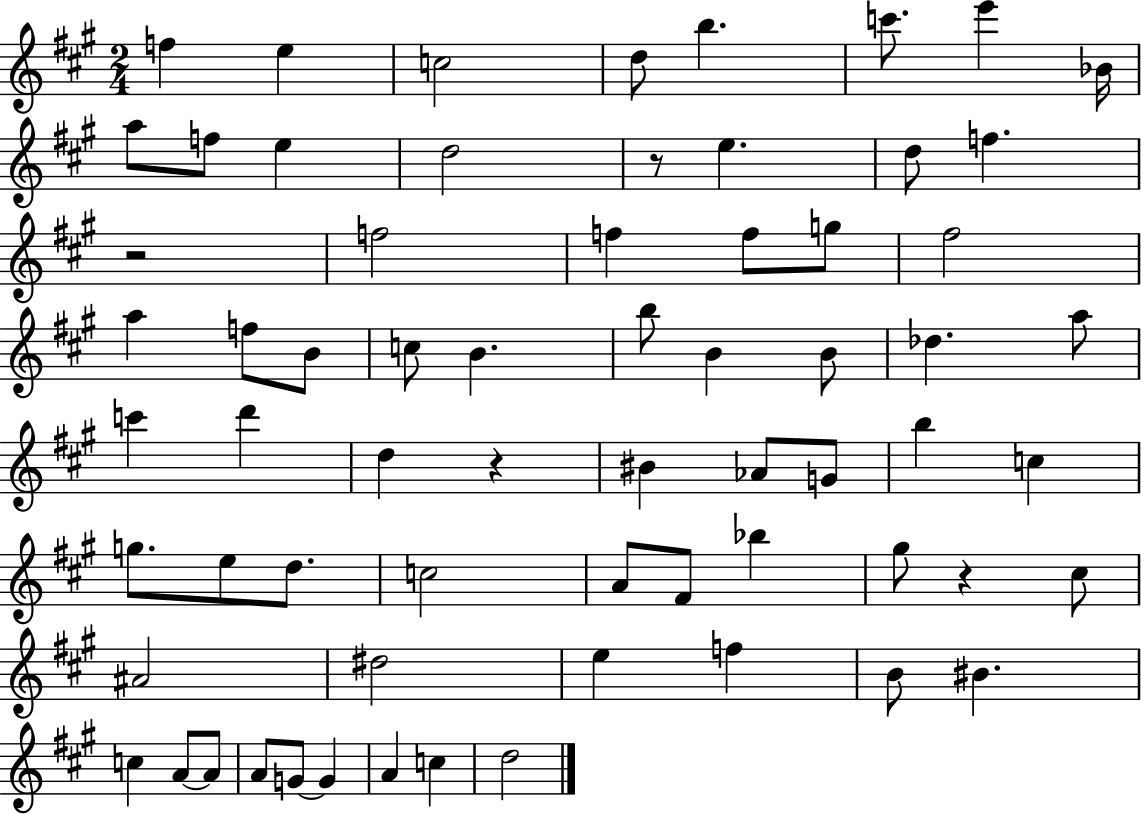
{
  \clef treble
  \numericTimeSignature
  \time 2/4
  \key a \major
  f''4 e''4 | c''2 | d''8 b''4. | c'''8. e'''4 bes'16 | \break a''8 f''8 e''4 | d''2 | r8 e''4. | d''8 f''4. | \break r2 | f''2 | f''4 f''8 g''8 | fis''2 | \break a''4 f''8 b'8 | c''8 b'4. | b''8 b'4 b'8 | des''4. a''8 | \break c'''4 d'''4 | d''4 r4 | bis'4 aes'8 g'8 | b''4 c''4 | \break g''8. e''8 d''8. | c''2 | a'8 fis'8 bes''4 | gis''8 r4 cis''8 | \break ais'2 | dis''2 | e''4 f''4 | b'8 bis'4. | \break c''4 a'8~ a'8 | a'8 g'8~ g'4 | a'4 c''4 | d''2 | \break \bar "|."
}